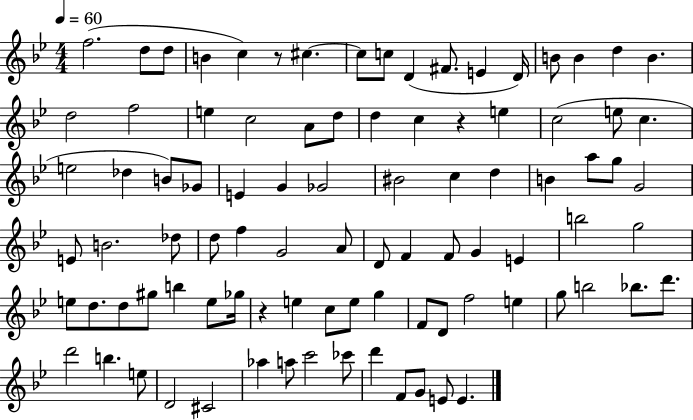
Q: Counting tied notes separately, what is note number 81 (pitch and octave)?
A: Ab5